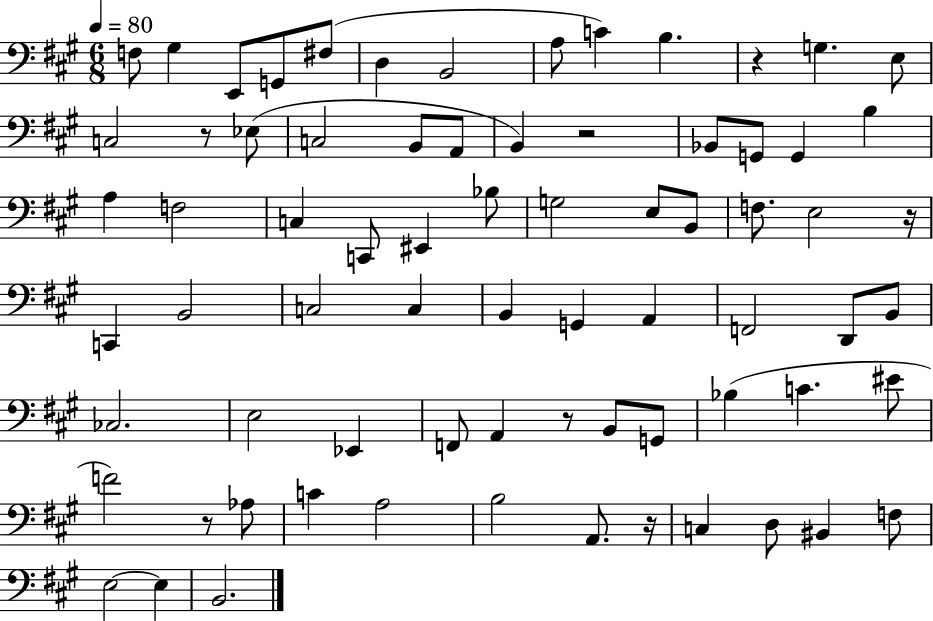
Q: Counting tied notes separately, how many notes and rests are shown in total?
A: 73